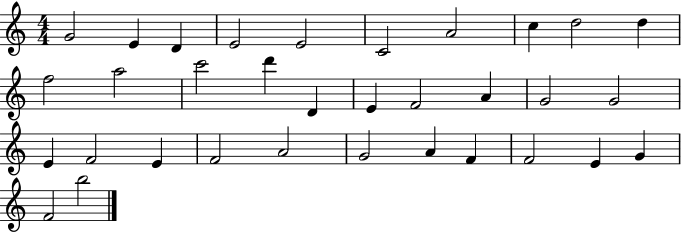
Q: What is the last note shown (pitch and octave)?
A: B5